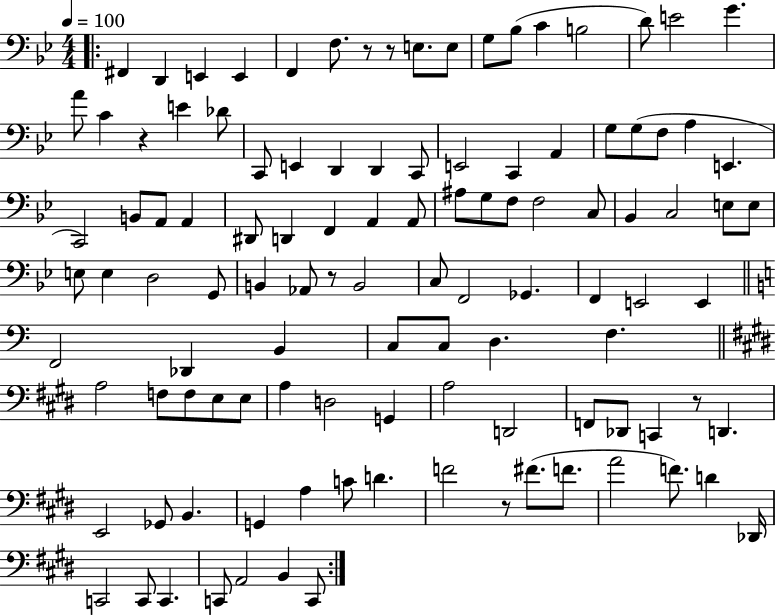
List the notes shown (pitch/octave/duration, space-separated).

F#2/q D2/q E2/q E2/q F2/q F3/e. R/e R/e E3/e. E3/e G3/e Bb3/e C4/q B3/h D4/e E4/h G4/q. A4/e C4/q R/q E4/q Db4/e C2/e E2/q D2/q D2/q C2/e E2/h C2/q A2/q G3/e G3/e F3/e A3/q E2/q. C2/h B2/e A2/e A2/q D#2/e D2/q F2/q A2/q A2/e A#3/e G3/e F3/e F3/h C3/e Bb2/q C3/h E3/e E3/e E3/e E3/q D3/h G2/e B2/q Ab2/e R/e B2/h C3/e F2/h Gb2/q. F2/q E2/h E2/q F2/h Db2/q B2/q C3/e C3/e D3/q. F3/q. A3/h F3/e F3/e E3/e E3/e A3/q D3/h G2/q A3/h D2/h F2/e Db2/e C2/q R/e D2/q. E2/h Gb2/e B2/q. G2/q A3/q C4/e D4/q. F4/h R/e F#4/e. F4/e. A4/h F4/e. D4/q Db2/s C2/h C2/e C2/q. C2/e A2/h B2/q C2/e